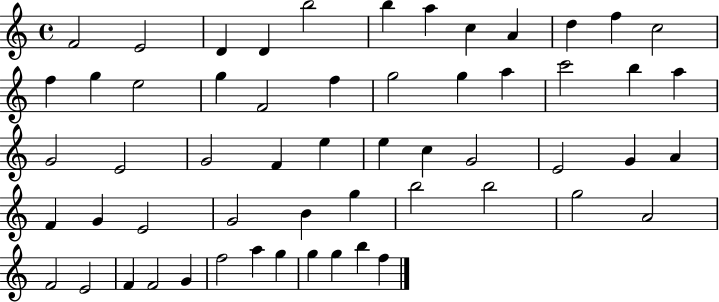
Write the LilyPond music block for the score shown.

{
  \clef treble
  \time 4/4
  \defaultTimeSignature
  \key c \major
  f'2 e'2 | d'4 d'4 b''2 | b''4 a''4 c''4 a'4 | d''4 f''4 c''2 | \break f''4 g''4 e''2 | g''4 f'2 f''4 | g''2 g''4 a''4 | c'''2 b''4 a''4 | \break g'2 e'2 | g'2 f'4 e''4 | e''4 c''4 g'2 | e'2 g'4 a'4 | \break f'4 g'4 e'2 | g'2 b'4 g''4 | b''2 b''2 | g''2 a'2 | \break f'2 e'2 | f'4 f'2 g'4 | f''2 a''4 g''4 | g''4 g''4 b''4 f''4 | \break \bar "|."
}